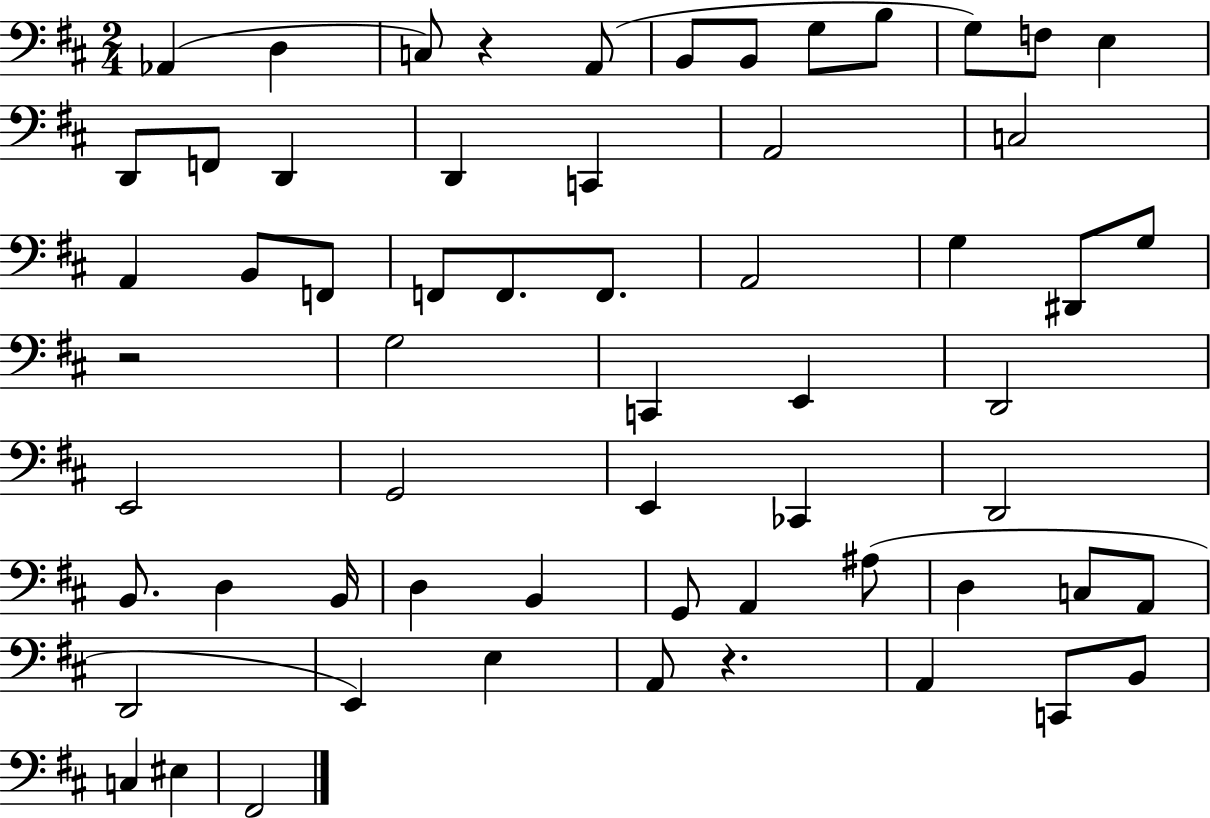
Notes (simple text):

Ab2/q D3/q C3/e R/q A2/e B2/e B2/e G3/e B3/e G3/e F3/e E3/q D2/e F2/e D2/q D2/q C2/q A2/h C3/h A2/q B2/e F2/e F2/e F2/e. F2/e. A2/h G3/q D#2/e G3/e R/h G3/h C2/q E2/q D2/h E2/h G2/h E2/q Cb2/q D2/h B2/e. D3/q B2/s D3/q B2/q G2/e A2/q A#3/e D3/q C3/e A2/e D2/h E2/q E3/q A2/e R/q. A2/q C2/e B2/e C3/q E#3/q F#2/h